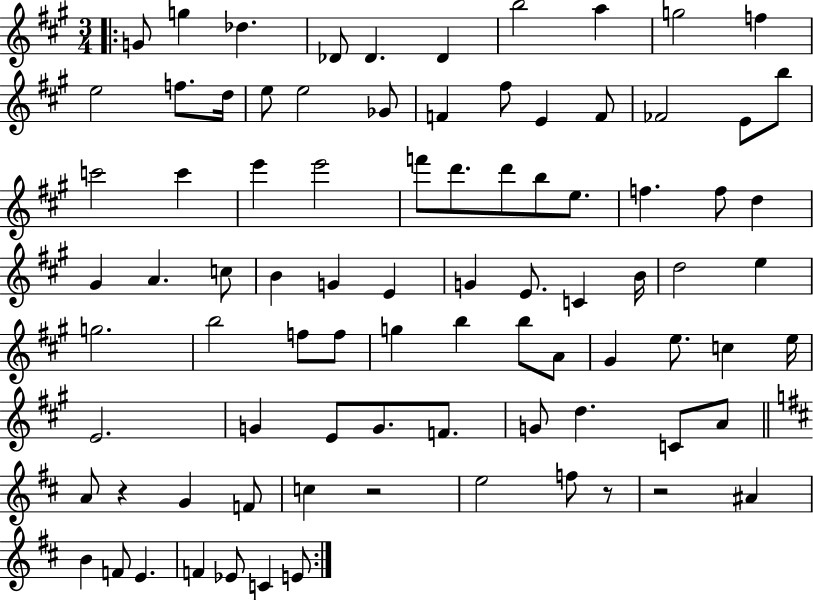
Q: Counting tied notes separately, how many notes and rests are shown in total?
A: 86